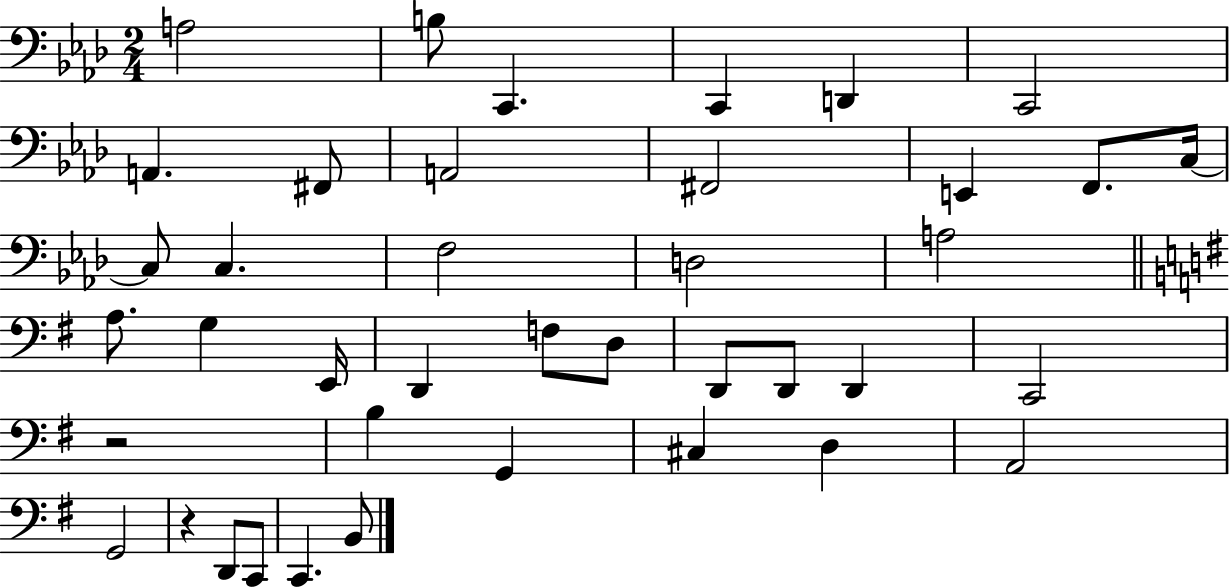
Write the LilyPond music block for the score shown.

{
  \clef bass
  \numericTimeSignature
  \time 2/4
  \key aes \major
  a2 | b8 c,4. | c,4 d,4 | c,2 | \break a,4. fis,8 | a,2 | fis,2 | e,4 f,8. c16~ | \break c8 c4. | f2 | d2 | a2 | \break \bar "||" \break \key g \major a8. g4 e,16 | d,4 f8 d8 | d,8 d,8 d,4 | c,2 | \break r2 | b4 g,4 | cis4 d4 | a,2 | \break g,2 | r4 d,8 c,8 | c,4. b,8 | \bar "|."
}